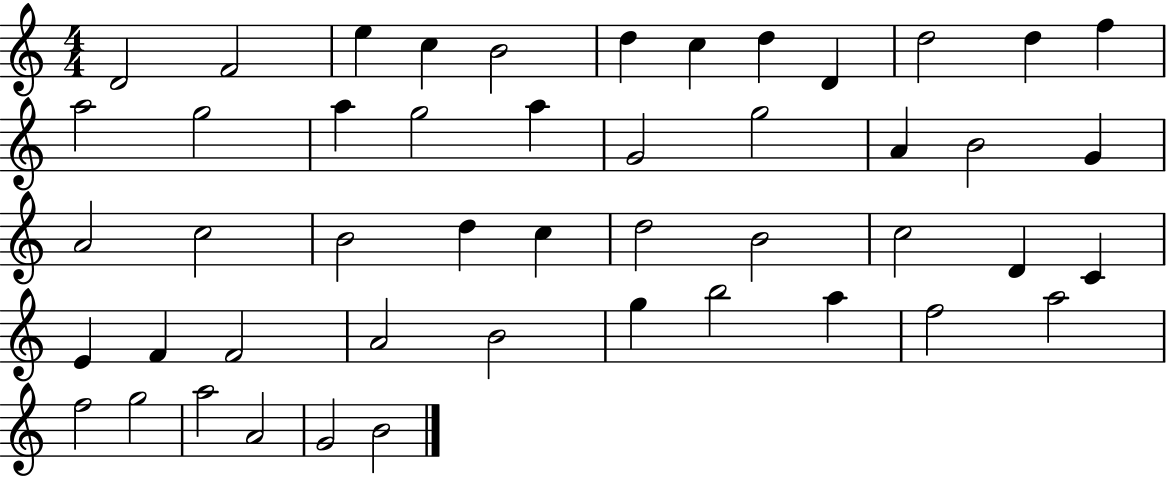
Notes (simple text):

D4/h F4/h E5/q C5/q B4/h D5/q C5/q D5/q D4/q D5/h D5/q F5/q A5/h G5/h A5/q G5/h A5/q G4/h G5/h A4/q B4/h G4/q A4/h C5/h B4/h D5/q C5/q D5/h B4/h C5/h D4/q C4/q E4/q F4/q F4/h A4/h B4/h G5/q B5/h A5/q F5/h A5/h F5/h G5/h A5/h A4/h G4/h B4/h